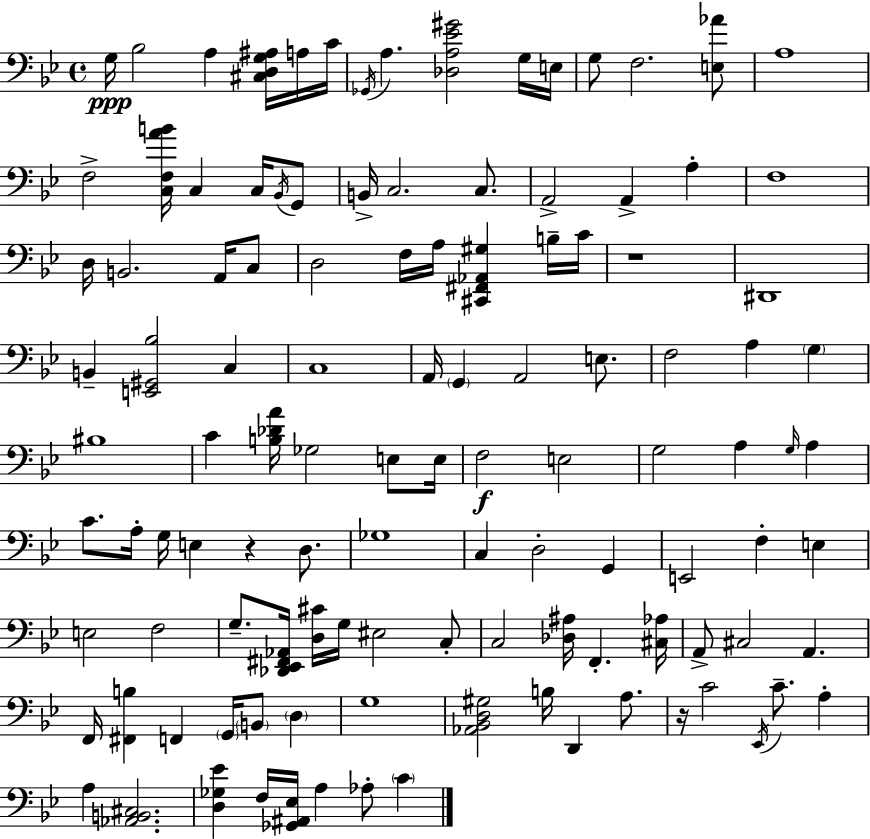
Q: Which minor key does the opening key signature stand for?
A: G minor